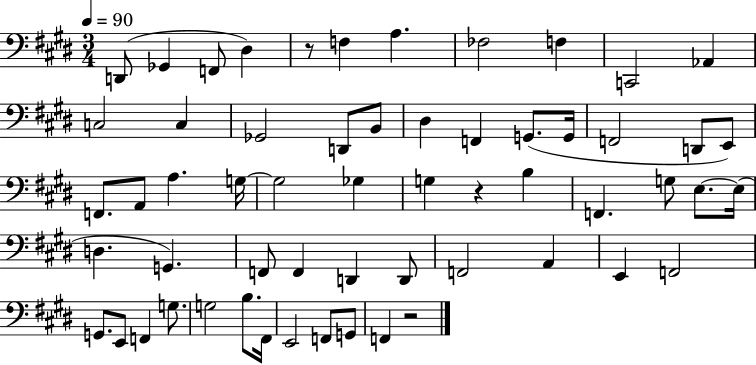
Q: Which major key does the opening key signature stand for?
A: E major